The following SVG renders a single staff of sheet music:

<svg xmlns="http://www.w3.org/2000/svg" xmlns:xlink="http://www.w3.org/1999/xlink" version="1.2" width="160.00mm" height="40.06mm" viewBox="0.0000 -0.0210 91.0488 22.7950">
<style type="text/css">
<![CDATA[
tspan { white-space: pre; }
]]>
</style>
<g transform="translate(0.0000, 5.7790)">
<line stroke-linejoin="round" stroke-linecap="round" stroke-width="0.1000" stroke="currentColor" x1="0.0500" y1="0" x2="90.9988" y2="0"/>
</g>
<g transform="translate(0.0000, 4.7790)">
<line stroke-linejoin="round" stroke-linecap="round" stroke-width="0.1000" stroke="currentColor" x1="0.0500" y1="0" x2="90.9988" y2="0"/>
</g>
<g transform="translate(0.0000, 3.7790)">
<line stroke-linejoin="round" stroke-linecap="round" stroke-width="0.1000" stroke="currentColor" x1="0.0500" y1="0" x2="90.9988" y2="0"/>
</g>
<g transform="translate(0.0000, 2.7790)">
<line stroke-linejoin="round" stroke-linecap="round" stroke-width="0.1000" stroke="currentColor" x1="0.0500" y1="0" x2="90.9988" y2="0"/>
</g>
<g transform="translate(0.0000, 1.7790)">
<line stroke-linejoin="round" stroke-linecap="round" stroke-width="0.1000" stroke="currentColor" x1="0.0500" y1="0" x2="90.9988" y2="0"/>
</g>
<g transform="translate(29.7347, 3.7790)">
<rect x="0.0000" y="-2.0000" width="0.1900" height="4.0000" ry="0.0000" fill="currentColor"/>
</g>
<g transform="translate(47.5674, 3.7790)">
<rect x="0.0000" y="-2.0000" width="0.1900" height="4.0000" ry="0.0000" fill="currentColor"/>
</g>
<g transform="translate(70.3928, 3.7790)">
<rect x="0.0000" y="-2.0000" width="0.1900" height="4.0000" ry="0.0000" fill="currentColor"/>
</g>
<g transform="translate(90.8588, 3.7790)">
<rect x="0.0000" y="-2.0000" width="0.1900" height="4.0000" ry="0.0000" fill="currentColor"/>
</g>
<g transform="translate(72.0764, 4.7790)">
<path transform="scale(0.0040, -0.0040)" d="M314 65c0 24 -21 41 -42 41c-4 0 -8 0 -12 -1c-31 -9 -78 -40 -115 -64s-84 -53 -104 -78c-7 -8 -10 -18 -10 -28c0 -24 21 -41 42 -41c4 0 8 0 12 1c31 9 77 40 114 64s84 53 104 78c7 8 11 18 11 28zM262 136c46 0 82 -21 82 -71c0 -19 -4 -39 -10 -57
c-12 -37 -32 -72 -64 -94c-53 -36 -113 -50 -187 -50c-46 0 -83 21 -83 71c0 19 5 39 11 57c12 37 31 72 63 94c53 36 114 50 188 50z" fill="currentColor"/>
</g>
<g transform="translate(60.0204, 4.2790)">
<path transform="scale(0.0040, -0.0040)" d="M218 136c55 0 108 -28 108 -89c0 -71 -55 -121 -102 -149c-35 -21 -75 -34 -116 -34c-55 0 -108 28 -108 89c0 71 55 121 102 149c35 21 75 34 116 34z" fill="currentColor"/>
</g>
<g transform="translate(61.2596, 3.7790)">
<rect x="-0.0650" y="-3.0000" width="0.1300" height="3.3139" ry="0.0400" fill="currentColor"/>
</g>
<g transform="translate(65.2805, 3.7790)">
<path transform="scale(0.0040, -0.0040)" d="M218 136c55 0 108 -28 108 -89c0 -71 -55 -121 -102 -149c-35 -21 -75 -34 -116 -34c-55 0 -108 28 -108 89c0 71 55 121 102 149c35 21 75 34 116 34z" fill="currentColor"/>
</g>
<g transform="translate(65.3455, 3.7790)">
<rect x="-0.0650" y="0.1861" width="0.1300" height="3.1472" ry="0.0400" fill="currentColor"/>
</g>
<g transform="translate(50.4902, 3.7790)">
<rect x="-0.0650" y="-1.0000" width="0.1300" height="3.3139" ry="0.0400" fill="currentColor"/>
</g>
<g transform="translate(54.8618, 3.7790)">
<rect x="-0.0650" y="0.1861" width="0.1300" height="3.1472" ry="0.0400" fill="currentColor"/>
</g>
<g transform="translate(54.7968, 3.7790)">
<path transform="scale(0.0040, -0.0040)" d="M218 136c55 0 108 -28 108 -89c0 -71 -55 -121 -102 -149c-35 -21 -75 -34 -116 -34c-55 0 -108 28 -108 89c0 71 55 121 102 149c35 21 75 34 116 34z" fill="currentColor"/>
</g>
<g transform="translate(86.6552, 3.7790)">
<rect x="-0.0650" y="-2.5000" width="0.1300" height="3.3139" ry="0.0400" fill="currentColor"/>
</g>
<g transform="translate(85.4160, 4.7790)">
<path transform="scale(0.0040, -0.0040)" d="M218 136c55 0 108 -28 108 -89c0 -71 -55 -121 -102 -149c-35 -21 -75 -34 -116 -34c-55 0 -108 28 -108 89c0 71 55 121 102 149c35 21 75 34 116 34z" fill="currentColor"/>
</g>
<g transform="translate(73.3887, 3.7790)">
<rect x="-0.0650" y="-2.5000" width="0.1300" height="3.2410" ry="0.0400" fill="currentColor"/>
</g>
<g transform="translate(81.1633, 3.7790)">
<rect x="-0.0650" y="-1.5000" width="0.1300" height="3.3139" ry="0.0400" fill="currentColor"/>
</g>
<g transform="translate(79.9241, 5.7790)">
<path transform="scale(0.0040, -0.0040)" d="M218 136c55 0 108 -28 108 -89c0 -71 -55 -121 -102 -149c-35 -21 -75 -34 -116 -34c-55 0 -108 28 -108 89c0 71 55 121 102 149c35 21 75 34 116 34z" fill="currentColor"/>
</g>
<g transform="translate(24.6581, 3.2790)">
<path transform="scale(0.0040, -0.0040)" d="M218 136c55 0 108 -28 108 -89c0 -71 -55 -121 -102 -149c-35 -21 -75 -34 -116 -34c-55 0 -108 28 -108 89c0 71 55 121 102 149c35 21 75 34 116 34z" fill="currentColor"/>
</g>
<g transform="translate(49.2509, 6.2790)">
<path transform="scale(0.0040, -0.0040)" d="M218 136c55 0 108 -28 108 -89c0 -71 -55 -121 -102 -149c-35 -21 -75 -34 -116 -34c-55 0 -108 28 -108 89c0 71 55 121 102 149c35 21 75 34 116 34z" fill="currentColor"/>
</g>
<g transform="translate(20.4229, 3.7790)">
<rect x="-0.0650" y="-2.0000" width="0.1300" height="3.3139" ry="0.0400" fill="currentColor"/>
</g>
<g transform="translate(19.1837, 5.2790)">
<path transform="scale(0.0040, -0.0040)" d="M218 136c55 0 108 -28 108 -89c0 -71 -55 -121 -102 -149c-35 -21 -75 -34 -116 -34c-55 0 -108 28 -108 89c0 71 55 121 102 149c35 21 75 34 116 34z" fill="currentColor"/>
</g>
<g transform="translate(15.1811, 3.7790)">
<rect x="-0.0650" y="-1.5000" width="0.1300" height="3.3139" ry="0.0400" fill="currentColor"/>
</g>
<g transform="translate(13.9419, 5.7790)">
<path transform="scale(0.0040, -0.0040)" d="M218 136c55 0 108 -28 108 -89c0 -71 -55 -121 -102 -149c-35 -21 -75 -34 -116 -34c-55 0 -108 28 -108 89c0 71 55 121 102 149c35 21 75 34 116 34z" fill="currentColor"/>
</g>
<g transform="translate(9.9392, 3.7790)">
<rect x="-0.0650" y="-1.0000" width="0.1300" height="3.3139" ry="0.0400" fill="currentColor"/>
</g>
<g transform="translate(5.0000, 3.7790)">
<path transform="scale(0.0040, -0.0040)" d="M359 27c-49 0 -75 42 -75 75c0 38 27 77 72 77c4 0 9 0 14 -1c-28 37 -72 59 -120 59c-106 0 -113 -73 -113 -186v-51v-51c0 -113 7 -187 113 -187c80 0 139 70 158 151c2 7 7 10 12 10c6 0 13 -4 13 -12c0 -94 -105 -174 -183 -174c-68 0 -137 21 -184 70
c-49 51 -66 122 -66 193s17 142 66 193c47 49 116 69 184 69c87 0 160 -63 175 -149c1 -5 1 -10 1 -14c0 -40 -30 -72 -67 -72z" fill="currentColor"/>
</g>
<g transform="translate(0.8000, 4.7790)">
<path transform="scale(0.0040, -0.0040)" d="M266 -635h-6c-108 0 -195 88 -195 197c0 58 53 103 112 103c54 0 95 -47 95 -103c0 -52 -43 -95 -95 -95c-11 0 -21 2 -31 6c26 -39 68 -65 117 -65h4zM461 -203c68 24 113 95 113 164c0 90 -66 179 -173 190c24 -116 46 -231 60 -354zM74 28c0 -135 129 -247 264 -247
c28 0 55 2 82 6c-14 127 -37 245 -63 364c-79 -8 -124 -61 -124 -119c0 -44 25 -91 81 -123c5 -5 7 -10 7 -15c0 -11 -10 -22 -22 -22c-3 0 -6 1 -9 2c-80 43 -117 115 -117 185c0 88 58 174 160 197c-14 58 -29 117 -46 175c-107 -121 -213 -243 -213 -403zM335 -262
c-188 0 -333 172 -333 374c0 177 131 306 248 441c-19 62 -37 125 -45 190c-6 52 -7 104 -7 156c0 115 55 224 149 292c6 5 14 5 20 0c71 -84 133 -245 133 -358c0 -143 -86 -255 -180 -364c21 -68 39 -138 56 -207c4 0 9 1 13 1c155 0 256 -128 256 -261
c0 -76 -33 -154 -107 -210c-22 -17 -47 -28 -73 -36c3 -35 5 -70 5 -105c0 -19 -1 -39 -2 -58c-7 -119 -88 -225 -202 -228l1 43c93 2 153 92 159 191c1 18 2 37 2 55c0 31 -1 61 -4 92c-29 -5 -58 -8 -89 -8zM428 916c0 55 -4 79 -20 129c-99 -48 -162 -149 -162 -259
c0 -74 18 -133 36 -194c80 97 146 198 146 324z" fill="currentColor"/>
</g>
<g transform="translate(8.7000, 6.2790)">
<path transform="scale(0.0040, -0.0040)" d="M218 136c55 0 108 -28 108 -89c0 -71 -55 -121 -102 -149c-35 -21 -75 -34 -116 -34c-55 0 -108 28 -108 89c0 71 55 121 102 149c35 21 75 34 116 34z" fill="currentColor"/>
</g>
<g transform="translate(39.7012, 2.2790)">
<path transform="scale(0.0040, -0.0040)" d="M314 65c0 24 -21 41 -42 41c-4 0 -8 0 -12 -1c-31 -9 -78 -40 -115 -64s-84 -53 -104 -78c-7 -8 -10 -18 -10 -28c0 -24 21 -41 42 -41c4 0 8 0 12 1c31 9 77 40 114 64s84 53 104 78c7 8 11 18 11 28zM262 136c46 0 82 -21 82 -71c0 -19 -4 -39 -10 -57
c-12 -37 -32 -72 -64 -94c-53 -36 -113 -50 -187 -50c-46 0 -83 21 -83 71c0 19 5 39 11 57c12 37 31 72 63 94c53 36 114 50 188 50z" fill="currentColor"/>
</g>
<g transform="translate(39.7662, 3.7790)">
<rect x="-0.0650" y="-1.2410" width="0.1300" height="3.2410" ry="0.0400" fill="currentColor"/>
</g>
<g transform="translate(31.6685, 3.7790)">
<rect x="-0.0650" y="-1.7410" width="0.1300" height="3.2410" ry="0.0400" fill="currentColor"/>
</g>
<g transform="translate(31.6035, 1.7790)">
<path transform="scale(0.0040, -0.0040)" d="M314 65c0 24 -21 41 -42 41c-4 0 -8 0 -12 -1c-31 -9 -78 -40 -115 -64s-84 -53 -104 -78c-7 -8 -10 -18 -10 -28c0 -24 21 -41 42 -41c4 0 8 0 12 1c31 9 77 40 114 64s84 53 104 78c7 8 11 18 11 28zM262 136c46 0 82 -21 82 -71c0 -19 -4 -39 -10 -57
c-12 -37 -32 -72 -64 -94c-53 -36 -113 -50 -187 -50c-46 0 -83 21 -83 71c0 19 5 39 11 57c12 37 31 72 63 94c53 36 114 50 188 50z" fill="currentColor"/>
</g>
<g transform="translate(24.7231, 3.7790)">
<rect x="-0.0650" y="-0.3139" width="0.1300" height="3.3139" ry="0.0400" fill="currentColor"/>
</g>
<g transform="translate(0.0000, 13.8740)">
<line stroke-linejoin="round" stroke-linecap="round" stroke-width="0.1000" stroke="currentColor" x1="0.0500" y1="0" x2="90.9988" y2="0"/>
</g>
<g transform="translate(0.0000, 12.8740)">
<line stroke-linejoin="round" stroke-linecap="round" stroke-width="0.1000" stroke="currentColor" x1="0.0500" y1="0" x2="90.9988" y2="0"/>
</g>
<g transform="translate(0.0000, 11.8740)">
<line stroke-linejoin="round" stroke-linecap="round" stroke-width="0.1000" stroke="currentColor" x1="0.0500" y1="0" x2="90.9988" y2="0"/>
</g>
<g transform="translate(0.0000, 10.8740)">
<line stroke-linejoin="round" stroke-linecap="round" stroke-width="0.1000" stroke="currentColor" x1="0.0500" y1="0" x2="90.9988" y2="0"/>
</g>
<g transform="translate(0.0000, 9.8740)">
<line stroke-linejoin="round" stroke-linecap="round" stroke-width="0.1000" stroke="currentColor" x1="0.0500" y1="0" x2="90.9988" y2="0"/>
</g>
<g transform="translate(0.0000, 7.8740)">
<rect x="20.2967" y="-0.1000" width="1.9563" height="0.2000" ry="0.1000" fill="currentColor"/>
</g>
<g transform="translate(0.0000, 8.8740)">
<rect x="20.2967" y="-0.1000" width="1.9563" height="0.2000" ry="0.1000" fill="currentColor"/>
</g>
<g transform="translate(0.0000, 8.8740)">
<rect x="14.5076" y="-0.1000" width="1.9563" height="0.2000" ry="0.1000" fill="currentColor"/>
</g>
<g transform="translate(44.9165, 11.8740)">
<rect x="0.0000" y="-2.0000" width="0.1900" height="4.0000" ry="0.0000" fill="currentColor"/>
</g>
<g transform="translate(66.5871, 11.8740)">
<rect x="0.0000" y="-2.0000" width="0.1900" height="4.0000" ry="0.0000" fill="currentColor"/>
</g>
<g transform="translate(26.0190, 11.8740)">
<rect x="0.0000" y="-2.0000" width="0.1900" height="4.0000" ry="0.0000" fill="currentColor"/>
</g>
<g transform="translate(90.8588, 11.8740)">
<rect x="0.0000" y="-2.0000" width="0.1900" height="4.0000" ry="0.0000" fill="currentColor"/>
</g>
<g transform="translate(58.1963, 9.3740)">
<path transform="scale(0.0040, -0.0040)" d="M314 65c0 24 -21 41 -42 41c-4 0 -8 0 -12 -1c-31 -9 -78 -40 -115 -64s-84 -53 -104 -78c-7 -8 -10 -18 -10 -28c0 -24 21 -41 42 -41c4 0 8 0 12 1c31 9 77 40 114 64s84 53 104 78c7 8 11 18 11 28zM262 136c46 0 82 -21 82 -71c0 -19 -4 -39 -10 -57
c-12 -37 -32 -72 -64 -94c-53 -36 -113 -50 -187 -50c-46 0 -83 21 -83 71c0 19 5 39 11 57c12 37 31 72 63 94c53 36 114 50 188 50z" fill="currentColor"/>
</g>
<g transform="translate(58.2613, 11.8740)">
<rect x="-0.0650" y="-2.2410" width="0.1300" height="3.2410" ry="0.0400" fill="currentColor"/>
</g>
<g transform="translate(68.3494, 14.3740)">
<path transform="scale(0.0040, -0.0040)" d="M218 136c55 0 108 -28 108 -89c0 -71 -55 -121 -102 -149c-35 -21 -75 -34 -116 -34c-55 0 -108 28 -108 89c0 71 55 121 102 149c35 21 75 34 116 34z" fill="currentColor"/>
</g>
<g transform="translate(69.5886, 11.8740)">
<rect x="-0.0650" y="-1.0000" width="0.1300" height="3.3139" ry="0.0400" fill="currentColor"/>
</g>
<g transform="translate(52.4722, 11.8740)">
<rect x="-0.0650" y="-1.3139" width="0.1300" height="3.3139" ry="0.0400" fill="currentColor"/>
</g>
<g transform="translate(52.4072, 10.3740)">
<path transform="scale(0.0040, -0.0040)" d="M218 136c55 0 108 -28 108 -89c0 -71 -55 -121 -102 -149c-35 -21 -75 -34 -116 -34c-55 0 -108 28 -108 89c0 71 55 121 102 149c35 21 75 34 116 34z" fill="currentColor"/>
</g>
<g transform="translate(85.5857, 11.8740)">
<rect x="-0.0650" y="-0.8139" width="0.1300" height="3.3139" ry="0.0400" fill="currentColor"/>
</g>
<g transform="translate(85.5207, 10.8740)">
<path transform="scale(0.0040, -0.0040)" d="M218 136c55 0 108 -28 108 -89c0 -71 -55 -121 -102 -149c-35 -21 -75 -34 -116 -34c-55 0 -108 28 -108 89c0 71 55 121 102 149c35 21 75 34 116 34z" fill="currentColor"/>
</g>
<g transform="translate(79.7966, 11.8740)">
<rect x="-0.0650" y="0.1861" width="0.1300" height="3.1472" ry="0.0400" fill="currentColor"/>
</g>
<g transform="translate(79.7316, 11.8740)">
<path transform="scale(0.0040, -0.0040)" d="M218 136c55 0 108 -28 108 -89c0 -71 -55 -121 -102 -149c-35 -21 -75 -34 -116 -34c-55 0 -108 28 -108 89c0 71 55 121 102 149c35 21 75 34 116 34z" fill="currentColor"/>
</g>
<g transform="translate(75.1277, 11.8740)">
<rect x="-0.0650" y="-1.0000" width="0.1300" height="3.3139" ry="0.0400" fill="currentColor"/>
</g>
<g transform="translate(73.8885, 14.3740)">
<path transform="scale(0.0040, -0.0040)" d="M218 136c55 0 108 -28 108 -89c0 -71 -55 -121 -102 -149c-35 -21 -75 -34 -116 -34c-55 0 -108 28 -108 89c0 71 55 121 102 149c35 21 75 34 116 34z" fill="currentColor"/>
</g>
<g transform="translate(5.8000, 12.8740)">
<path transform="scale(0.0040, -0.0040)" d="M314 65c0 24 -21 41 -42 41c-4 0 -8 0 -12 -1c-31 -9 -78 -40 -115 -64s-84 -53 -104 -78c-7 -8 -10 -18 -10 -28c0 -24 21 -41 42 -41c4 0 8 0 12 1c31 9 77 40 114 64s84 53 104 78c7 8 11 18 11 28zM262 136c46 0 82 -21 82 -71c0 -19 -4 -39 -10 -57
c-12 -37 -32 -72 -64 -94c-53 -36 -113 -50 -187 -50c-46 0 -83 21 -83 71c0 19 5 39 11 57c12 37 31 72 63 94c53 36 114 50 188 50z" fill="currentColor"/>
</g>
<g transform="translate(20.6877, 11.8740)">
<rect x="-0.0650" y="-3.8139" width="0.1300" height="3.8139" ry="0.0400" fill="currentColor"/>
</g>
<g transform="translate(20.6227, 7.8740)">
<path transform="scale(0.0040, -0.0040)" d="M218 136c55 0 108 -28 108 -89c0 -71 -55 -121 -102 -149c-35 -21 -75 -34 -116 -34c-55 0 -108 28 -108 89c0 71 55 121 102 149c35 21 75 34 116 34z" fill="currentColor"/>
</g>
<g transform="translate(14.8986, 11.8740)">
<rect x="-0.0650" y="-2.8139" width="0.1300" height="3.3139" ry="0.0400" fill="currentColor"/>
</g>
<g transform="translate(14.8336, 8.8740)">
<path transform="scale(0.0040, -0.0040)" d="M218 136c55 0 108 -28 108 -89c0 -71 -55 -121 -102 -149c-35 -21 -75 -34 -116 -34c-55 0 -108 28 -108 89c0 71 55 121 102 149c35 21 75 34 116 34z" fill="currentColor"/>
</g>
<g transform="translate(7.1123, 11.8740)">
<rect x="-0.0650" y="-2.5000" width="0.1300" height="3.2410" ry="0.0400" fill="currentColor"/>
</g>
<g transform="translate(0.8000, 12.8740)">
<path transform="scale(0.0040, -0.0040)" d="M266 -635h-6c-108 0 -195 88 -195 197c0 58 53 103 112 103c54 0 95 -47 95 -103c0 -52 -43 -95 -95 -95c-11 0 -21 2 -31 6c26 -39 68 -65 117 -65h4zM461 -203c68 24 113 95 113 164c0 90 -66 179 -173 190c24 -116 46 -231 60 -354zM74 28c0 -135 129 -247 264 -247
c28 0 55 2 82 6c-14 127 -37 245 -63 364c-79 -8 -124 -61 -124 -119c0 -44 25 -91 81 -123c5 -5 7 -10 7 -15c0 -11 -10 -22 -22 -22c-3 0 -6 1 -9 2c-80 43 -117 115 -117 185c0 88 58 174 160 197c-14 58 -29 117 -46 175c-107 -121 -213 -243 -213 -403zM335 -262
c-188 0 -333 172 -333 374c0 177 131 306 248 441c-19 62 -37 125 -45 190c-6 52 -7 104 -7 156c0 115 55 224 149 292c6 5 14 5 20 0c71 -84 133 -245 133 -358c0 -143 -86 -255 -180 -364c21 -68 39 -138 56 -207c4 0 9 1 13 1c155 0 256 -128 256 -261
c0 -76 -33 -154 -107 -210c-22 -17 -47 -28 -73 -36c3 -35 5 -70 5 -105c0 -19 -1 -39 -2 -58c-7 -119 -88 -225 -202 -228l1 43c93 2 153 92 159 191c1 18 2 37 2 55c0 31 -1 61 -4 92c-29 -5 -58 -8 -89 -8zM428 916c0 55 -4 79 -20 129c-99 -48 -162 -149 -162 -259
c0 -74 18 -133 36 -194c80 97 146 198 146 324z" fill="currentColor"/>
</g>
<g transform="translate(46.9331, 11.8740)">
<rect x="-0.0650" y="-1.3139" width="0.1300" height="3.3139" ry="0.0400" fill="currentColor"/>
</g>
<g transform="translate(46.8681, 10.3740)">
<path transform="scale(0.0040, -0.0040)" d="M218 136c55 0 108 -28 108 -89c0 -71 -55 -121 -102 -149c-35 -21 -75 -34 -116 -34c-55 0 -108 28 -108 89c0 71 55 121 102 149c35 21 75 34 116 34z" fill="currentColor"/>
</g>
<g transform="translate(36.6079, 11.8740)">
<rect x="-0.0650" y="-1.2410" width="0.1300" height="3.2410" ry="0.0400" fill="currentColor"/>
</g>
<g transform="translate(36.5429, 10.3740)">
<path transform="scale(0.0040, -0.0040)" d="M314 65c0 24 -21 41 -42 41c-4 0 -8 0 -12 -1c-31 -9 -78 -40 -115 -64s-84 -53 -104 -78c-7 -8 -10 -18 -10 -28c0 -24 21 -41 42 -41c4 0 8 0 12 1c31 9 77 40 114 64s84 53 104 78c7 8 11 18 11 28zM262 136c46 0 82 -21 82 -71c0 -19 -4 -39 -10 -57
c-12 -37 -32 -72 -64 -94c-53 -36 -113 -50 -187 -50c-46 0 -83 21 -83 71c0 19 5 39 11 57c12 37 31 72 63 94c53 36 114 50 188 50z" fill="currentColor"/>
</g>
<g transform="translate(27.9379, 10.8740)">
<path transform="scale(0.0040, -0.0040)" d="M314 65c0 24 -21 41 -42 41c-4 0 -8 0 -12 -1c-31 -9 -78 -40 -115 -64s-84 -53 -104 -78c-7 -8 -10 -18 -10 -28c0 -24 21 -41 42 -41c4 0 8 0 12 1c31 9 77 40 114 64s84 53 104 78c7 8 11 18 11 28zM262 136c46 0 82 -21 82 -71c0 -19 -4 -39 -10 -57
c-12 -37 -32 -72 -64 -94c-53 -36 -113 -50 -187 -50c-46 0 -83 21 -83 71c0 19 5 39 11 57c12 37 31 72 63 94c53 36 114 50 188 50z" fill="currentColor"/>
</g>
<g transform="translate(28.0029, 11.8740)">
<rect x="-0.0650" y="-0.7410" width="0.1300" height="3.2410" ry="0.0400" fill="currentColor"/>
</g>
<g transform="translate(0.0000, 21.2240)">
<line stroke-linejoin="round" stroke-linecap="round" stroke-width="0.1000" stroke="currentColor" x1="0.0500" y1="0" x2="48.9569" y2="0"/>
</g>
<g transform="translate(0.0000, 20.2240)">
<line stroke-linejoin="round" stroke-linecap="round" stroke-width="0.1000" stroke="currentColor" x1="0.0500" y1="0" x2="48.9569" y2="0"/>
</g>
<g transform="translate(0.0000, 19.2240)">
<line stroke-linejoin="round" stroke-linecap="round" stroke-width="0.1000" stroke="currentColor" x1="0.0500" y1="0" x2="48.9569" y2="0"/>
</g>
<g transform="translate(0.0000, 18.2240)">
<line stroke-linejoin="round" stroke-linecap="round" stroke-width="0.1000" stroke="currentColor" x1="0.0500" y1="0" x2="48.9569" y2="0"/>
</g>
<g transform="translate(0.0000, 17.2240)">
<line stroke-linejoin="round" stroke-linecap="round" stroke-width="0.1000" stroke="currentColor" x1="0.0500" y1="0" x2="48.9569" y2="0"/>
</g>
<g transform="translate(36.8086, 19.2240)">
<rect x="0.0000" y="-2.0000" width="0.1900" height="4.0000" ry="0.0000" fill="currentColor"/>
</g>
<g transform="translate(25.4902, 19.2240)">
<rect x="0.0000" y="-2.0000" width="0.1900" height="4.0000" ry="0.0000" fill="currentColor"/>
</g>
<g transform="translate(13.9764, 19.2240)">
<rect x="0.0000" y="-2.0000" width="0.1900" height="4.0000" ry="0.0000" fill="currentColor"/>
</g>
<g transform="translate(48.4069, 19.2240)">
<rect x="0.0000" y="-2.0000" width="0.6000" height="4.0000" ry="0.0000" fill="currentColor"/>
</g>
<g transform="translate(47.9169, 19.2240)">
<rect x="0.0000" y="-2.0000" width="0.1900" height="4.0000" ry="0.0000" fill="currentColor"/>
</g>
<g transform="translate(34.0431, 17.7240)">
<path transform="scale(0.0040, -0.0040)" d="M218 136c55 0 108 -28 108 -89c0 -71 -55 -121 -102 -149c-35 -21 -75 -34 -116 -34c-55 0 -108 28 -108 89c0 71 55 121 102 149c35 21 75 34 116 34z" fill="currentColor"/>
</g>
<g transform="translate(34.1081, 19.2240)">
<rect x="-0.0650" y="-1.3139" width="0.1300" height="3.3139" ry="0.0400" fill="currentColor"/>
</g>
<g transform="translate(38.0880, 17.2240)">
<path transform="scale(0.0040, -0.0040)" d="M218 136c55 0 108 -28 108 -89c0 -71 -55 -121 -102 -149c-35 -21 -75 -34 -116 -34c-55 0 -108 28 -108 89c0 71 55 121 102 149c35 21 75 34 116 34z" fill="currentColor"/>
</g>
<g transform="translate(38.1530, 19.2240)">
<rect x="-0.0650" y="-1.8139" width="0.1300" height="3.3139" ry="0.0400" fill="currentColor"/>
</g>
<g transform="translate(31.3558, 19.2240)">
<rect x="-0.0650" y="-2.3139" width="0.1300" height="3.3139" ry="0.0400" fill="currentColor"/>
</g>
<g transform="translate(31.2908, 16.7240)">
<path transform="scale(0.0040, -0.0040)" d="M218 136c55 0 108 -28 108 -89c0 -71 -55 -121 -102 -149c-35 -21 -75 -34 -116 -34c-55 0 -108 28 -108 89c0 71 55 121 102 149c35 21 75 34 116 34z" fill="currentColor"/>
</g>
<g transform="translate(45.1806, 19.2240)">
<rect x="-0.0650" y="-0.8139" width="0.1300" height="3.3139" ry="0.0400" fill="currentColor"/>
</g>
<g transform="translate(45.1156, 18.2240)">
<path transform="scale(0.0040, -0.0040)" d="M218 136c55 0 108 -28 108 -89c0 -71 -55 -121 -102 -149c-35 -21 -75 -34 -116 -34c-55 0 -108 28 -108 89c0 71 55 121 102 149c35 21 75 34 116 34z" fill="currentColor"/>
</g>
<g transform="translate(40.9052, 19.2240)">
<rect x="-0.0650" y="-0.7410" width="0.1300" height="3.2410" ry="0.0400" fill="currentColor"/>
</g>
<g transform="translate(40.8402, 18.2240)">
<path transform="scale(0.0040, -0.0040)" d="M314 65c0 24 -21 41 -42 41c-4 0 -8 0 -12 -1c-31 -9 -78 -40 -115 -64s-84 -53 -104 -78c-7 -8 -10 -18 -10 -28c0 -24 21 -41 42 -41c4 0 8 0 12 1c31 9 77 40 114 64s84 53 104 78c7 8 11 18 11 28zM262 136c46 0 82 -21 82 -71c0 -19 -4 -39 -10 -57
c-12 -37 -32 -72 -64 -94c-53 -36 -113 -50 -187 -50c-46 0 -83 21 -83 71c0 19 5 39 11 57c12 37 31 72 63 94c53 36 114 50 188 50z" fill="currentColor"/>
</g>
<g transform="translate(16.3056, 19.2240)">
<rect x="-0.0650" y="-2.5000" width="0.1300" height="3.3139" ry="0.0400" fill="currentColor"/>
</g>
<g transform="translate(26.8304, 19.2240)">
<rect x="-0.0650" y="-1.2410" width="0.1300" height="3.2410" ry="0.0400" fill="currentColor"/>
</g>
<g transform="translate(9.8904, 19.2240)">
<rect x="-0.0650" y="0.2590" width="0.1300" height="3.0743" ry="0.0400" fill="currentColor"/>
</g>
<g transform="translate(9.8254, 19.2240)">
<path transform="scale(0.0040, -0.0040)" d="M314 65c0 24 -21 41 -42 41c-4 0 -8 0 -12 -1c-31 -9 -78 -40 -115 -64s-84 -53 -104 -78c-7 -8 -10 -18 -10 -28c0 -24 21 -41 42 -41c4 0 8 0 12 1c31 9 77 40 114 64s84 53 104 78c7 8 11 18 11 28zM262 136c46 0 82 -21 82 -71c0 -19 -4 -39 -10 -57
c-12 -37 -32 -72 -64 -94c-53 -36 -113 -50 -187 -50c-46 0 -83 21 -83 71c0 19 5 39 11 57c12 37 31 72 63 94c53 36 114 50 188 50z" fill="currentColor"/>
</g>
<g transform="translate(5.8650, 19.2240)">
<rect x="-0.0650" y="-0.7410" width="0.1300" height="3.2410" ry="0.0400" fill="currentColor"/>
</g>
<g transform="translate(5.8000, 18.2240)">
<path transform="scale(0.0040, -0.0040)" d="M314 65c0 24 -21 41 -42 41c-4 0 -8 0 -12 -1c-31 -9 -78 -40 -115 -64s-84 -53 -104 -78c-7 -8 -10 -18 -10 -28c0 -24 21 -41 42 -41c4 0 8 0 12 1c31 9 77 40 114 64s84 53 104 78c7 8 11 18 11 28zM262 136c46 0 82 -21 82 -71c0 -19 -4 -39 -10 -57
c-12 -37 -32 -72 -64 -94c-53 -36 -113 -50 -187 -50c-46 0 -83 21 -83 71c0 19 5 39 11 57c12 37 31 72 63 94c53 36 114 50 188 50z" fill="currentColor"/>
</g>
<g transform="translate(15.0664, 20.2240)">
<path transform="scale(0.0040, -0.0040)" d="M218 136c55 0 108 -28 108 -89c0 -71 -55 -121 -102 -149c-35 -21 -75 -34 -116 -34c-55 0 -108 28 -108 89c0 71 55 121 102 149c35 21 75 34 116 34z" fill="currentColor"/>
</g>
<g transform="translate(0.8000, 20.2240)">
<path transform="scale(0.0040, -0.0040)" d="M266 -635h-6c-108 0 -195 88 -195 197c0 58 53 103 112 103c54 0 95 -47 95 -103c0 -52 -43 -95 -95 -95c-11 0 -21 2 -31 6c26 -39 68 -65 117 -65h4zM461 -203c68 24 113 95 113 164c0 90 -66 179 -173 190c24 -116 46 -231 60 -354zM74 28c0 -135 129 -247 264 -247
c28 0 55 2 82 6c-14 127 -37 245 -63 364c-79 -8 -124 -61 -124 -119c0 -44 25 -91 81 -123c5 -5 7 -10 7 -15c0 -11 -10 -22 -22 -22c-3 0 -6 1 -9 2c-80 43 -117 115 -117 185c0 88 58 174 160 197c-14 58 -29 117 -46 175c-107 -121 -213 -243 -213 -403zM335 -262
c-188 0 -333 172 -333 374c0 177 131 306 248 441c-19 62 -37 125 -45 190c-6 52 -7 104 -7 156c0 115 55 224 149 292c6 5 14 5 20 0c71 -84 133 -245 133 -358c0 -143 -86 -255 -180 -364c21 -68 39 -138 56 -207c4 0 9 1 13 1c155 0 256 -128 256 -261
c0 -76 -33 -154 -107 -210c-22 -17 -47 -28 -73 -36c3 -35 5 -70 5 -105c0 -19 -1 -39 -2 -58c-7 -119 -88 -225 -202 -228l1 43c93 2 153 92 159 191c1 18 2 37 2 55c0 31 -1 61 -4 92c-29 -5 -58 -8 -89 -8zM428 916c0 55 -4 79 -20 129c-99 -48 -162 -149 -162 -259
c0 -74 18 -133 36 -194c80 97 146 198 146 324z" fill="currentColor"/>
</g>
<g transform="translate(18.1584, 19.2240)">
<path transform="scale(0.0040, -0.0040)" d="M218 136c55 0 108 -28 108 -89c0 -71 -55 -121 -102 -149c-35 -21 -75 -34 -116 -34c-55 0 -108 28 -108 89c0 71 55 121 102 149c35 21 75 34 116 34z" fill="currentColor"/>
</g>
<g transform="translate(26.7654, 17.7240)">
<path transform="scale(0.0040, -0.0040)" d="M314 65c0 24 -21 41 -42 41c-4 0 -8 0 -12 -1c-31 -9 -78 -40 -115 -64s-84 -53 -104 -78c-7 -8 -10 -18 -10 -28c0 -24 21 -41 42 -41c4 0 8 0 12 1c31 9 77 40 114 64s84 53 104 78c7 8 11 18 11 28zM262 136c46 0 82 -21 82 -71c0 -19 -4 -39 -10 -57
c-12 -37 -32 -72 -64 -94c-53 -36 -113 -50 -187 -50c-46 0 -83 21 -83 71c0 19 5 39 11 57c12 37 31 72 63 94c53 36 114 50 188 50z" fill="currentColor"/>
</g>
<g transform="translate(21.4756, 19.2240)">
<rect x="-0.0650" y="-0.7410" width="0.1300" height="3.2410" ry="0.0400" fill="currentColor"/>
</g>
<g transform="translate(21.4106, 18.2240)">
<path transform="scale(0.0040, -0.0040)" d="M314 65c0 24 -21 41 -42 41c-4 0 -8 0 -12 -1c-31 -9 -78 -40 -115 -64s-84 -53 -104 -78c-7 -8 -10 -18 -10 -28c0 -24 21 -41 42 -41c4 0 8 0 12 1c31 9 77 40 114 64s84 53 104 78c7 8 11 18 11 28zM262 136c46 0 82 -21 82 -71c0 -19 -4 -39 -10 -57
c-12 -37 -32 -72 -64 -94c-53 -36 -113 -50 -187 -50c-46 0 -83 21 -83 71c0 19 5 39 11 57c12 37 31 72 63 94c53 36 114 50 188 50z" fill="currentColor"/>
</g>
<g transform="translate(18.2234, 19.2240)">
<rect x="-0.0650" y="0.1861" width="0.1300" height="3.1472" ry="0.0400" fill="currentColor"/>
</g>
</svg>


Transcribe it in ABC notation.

X:1
T:
M:C
L:1/8
K:C
D2 E2 F2 c2 | f4 e4 | D2 B2 A2 B2 | G4 E2 G2 |
G4 a2 c'2 | d4 e4 | e2 e2 g4 | D2 D2 B2 d2 |
d4 B4 | G2 B2 d4 | e4 g2 e2 | f2 d4 d2 |]